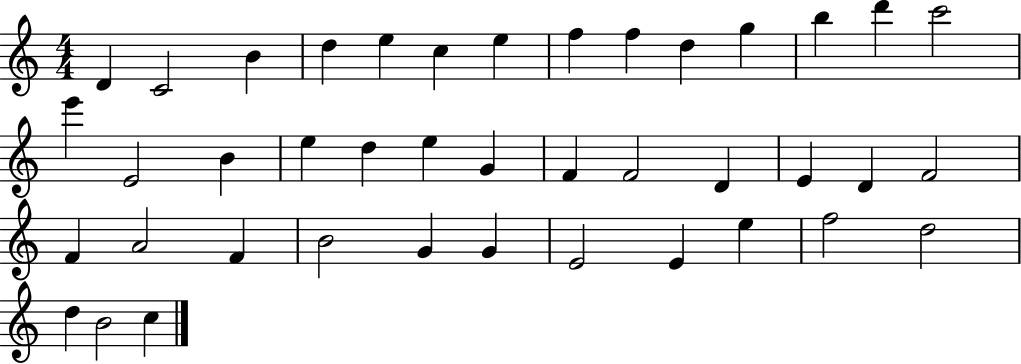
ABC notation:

X:1
T:
M:4/4
L:1/8
K:C
D2 C4 B2 | d2 e2 c2 e2 | f2 f2 d2 g2 | b2 d'2 c'4 |
e'2 E4 B2 | e2 d2 e2 G2 | F2 F4 D2 | E2 D2 F4 |
F2 A4 F2 | B4 G2 G2 | E4 E2 e2 | f4 d4 |
d2 B4 c2 |]